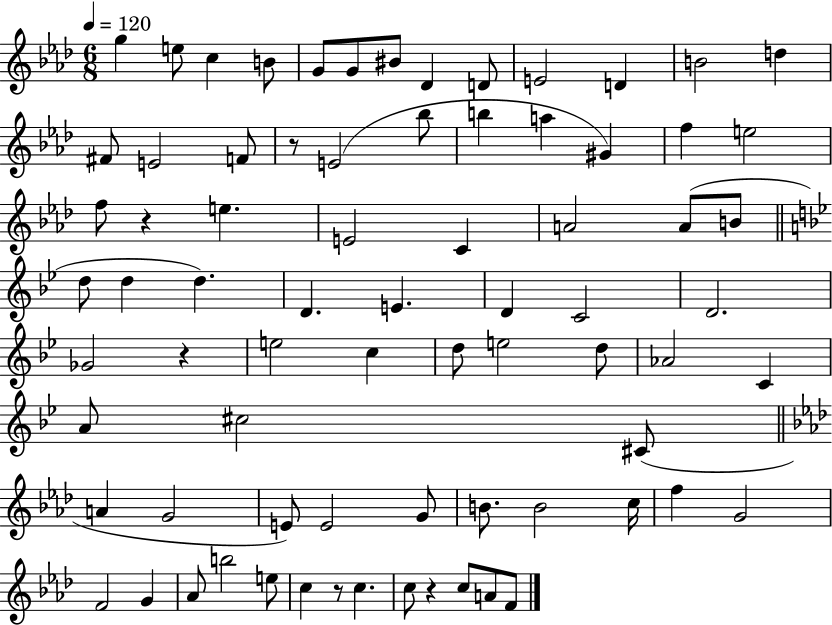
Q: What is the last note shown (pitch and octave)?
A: F4